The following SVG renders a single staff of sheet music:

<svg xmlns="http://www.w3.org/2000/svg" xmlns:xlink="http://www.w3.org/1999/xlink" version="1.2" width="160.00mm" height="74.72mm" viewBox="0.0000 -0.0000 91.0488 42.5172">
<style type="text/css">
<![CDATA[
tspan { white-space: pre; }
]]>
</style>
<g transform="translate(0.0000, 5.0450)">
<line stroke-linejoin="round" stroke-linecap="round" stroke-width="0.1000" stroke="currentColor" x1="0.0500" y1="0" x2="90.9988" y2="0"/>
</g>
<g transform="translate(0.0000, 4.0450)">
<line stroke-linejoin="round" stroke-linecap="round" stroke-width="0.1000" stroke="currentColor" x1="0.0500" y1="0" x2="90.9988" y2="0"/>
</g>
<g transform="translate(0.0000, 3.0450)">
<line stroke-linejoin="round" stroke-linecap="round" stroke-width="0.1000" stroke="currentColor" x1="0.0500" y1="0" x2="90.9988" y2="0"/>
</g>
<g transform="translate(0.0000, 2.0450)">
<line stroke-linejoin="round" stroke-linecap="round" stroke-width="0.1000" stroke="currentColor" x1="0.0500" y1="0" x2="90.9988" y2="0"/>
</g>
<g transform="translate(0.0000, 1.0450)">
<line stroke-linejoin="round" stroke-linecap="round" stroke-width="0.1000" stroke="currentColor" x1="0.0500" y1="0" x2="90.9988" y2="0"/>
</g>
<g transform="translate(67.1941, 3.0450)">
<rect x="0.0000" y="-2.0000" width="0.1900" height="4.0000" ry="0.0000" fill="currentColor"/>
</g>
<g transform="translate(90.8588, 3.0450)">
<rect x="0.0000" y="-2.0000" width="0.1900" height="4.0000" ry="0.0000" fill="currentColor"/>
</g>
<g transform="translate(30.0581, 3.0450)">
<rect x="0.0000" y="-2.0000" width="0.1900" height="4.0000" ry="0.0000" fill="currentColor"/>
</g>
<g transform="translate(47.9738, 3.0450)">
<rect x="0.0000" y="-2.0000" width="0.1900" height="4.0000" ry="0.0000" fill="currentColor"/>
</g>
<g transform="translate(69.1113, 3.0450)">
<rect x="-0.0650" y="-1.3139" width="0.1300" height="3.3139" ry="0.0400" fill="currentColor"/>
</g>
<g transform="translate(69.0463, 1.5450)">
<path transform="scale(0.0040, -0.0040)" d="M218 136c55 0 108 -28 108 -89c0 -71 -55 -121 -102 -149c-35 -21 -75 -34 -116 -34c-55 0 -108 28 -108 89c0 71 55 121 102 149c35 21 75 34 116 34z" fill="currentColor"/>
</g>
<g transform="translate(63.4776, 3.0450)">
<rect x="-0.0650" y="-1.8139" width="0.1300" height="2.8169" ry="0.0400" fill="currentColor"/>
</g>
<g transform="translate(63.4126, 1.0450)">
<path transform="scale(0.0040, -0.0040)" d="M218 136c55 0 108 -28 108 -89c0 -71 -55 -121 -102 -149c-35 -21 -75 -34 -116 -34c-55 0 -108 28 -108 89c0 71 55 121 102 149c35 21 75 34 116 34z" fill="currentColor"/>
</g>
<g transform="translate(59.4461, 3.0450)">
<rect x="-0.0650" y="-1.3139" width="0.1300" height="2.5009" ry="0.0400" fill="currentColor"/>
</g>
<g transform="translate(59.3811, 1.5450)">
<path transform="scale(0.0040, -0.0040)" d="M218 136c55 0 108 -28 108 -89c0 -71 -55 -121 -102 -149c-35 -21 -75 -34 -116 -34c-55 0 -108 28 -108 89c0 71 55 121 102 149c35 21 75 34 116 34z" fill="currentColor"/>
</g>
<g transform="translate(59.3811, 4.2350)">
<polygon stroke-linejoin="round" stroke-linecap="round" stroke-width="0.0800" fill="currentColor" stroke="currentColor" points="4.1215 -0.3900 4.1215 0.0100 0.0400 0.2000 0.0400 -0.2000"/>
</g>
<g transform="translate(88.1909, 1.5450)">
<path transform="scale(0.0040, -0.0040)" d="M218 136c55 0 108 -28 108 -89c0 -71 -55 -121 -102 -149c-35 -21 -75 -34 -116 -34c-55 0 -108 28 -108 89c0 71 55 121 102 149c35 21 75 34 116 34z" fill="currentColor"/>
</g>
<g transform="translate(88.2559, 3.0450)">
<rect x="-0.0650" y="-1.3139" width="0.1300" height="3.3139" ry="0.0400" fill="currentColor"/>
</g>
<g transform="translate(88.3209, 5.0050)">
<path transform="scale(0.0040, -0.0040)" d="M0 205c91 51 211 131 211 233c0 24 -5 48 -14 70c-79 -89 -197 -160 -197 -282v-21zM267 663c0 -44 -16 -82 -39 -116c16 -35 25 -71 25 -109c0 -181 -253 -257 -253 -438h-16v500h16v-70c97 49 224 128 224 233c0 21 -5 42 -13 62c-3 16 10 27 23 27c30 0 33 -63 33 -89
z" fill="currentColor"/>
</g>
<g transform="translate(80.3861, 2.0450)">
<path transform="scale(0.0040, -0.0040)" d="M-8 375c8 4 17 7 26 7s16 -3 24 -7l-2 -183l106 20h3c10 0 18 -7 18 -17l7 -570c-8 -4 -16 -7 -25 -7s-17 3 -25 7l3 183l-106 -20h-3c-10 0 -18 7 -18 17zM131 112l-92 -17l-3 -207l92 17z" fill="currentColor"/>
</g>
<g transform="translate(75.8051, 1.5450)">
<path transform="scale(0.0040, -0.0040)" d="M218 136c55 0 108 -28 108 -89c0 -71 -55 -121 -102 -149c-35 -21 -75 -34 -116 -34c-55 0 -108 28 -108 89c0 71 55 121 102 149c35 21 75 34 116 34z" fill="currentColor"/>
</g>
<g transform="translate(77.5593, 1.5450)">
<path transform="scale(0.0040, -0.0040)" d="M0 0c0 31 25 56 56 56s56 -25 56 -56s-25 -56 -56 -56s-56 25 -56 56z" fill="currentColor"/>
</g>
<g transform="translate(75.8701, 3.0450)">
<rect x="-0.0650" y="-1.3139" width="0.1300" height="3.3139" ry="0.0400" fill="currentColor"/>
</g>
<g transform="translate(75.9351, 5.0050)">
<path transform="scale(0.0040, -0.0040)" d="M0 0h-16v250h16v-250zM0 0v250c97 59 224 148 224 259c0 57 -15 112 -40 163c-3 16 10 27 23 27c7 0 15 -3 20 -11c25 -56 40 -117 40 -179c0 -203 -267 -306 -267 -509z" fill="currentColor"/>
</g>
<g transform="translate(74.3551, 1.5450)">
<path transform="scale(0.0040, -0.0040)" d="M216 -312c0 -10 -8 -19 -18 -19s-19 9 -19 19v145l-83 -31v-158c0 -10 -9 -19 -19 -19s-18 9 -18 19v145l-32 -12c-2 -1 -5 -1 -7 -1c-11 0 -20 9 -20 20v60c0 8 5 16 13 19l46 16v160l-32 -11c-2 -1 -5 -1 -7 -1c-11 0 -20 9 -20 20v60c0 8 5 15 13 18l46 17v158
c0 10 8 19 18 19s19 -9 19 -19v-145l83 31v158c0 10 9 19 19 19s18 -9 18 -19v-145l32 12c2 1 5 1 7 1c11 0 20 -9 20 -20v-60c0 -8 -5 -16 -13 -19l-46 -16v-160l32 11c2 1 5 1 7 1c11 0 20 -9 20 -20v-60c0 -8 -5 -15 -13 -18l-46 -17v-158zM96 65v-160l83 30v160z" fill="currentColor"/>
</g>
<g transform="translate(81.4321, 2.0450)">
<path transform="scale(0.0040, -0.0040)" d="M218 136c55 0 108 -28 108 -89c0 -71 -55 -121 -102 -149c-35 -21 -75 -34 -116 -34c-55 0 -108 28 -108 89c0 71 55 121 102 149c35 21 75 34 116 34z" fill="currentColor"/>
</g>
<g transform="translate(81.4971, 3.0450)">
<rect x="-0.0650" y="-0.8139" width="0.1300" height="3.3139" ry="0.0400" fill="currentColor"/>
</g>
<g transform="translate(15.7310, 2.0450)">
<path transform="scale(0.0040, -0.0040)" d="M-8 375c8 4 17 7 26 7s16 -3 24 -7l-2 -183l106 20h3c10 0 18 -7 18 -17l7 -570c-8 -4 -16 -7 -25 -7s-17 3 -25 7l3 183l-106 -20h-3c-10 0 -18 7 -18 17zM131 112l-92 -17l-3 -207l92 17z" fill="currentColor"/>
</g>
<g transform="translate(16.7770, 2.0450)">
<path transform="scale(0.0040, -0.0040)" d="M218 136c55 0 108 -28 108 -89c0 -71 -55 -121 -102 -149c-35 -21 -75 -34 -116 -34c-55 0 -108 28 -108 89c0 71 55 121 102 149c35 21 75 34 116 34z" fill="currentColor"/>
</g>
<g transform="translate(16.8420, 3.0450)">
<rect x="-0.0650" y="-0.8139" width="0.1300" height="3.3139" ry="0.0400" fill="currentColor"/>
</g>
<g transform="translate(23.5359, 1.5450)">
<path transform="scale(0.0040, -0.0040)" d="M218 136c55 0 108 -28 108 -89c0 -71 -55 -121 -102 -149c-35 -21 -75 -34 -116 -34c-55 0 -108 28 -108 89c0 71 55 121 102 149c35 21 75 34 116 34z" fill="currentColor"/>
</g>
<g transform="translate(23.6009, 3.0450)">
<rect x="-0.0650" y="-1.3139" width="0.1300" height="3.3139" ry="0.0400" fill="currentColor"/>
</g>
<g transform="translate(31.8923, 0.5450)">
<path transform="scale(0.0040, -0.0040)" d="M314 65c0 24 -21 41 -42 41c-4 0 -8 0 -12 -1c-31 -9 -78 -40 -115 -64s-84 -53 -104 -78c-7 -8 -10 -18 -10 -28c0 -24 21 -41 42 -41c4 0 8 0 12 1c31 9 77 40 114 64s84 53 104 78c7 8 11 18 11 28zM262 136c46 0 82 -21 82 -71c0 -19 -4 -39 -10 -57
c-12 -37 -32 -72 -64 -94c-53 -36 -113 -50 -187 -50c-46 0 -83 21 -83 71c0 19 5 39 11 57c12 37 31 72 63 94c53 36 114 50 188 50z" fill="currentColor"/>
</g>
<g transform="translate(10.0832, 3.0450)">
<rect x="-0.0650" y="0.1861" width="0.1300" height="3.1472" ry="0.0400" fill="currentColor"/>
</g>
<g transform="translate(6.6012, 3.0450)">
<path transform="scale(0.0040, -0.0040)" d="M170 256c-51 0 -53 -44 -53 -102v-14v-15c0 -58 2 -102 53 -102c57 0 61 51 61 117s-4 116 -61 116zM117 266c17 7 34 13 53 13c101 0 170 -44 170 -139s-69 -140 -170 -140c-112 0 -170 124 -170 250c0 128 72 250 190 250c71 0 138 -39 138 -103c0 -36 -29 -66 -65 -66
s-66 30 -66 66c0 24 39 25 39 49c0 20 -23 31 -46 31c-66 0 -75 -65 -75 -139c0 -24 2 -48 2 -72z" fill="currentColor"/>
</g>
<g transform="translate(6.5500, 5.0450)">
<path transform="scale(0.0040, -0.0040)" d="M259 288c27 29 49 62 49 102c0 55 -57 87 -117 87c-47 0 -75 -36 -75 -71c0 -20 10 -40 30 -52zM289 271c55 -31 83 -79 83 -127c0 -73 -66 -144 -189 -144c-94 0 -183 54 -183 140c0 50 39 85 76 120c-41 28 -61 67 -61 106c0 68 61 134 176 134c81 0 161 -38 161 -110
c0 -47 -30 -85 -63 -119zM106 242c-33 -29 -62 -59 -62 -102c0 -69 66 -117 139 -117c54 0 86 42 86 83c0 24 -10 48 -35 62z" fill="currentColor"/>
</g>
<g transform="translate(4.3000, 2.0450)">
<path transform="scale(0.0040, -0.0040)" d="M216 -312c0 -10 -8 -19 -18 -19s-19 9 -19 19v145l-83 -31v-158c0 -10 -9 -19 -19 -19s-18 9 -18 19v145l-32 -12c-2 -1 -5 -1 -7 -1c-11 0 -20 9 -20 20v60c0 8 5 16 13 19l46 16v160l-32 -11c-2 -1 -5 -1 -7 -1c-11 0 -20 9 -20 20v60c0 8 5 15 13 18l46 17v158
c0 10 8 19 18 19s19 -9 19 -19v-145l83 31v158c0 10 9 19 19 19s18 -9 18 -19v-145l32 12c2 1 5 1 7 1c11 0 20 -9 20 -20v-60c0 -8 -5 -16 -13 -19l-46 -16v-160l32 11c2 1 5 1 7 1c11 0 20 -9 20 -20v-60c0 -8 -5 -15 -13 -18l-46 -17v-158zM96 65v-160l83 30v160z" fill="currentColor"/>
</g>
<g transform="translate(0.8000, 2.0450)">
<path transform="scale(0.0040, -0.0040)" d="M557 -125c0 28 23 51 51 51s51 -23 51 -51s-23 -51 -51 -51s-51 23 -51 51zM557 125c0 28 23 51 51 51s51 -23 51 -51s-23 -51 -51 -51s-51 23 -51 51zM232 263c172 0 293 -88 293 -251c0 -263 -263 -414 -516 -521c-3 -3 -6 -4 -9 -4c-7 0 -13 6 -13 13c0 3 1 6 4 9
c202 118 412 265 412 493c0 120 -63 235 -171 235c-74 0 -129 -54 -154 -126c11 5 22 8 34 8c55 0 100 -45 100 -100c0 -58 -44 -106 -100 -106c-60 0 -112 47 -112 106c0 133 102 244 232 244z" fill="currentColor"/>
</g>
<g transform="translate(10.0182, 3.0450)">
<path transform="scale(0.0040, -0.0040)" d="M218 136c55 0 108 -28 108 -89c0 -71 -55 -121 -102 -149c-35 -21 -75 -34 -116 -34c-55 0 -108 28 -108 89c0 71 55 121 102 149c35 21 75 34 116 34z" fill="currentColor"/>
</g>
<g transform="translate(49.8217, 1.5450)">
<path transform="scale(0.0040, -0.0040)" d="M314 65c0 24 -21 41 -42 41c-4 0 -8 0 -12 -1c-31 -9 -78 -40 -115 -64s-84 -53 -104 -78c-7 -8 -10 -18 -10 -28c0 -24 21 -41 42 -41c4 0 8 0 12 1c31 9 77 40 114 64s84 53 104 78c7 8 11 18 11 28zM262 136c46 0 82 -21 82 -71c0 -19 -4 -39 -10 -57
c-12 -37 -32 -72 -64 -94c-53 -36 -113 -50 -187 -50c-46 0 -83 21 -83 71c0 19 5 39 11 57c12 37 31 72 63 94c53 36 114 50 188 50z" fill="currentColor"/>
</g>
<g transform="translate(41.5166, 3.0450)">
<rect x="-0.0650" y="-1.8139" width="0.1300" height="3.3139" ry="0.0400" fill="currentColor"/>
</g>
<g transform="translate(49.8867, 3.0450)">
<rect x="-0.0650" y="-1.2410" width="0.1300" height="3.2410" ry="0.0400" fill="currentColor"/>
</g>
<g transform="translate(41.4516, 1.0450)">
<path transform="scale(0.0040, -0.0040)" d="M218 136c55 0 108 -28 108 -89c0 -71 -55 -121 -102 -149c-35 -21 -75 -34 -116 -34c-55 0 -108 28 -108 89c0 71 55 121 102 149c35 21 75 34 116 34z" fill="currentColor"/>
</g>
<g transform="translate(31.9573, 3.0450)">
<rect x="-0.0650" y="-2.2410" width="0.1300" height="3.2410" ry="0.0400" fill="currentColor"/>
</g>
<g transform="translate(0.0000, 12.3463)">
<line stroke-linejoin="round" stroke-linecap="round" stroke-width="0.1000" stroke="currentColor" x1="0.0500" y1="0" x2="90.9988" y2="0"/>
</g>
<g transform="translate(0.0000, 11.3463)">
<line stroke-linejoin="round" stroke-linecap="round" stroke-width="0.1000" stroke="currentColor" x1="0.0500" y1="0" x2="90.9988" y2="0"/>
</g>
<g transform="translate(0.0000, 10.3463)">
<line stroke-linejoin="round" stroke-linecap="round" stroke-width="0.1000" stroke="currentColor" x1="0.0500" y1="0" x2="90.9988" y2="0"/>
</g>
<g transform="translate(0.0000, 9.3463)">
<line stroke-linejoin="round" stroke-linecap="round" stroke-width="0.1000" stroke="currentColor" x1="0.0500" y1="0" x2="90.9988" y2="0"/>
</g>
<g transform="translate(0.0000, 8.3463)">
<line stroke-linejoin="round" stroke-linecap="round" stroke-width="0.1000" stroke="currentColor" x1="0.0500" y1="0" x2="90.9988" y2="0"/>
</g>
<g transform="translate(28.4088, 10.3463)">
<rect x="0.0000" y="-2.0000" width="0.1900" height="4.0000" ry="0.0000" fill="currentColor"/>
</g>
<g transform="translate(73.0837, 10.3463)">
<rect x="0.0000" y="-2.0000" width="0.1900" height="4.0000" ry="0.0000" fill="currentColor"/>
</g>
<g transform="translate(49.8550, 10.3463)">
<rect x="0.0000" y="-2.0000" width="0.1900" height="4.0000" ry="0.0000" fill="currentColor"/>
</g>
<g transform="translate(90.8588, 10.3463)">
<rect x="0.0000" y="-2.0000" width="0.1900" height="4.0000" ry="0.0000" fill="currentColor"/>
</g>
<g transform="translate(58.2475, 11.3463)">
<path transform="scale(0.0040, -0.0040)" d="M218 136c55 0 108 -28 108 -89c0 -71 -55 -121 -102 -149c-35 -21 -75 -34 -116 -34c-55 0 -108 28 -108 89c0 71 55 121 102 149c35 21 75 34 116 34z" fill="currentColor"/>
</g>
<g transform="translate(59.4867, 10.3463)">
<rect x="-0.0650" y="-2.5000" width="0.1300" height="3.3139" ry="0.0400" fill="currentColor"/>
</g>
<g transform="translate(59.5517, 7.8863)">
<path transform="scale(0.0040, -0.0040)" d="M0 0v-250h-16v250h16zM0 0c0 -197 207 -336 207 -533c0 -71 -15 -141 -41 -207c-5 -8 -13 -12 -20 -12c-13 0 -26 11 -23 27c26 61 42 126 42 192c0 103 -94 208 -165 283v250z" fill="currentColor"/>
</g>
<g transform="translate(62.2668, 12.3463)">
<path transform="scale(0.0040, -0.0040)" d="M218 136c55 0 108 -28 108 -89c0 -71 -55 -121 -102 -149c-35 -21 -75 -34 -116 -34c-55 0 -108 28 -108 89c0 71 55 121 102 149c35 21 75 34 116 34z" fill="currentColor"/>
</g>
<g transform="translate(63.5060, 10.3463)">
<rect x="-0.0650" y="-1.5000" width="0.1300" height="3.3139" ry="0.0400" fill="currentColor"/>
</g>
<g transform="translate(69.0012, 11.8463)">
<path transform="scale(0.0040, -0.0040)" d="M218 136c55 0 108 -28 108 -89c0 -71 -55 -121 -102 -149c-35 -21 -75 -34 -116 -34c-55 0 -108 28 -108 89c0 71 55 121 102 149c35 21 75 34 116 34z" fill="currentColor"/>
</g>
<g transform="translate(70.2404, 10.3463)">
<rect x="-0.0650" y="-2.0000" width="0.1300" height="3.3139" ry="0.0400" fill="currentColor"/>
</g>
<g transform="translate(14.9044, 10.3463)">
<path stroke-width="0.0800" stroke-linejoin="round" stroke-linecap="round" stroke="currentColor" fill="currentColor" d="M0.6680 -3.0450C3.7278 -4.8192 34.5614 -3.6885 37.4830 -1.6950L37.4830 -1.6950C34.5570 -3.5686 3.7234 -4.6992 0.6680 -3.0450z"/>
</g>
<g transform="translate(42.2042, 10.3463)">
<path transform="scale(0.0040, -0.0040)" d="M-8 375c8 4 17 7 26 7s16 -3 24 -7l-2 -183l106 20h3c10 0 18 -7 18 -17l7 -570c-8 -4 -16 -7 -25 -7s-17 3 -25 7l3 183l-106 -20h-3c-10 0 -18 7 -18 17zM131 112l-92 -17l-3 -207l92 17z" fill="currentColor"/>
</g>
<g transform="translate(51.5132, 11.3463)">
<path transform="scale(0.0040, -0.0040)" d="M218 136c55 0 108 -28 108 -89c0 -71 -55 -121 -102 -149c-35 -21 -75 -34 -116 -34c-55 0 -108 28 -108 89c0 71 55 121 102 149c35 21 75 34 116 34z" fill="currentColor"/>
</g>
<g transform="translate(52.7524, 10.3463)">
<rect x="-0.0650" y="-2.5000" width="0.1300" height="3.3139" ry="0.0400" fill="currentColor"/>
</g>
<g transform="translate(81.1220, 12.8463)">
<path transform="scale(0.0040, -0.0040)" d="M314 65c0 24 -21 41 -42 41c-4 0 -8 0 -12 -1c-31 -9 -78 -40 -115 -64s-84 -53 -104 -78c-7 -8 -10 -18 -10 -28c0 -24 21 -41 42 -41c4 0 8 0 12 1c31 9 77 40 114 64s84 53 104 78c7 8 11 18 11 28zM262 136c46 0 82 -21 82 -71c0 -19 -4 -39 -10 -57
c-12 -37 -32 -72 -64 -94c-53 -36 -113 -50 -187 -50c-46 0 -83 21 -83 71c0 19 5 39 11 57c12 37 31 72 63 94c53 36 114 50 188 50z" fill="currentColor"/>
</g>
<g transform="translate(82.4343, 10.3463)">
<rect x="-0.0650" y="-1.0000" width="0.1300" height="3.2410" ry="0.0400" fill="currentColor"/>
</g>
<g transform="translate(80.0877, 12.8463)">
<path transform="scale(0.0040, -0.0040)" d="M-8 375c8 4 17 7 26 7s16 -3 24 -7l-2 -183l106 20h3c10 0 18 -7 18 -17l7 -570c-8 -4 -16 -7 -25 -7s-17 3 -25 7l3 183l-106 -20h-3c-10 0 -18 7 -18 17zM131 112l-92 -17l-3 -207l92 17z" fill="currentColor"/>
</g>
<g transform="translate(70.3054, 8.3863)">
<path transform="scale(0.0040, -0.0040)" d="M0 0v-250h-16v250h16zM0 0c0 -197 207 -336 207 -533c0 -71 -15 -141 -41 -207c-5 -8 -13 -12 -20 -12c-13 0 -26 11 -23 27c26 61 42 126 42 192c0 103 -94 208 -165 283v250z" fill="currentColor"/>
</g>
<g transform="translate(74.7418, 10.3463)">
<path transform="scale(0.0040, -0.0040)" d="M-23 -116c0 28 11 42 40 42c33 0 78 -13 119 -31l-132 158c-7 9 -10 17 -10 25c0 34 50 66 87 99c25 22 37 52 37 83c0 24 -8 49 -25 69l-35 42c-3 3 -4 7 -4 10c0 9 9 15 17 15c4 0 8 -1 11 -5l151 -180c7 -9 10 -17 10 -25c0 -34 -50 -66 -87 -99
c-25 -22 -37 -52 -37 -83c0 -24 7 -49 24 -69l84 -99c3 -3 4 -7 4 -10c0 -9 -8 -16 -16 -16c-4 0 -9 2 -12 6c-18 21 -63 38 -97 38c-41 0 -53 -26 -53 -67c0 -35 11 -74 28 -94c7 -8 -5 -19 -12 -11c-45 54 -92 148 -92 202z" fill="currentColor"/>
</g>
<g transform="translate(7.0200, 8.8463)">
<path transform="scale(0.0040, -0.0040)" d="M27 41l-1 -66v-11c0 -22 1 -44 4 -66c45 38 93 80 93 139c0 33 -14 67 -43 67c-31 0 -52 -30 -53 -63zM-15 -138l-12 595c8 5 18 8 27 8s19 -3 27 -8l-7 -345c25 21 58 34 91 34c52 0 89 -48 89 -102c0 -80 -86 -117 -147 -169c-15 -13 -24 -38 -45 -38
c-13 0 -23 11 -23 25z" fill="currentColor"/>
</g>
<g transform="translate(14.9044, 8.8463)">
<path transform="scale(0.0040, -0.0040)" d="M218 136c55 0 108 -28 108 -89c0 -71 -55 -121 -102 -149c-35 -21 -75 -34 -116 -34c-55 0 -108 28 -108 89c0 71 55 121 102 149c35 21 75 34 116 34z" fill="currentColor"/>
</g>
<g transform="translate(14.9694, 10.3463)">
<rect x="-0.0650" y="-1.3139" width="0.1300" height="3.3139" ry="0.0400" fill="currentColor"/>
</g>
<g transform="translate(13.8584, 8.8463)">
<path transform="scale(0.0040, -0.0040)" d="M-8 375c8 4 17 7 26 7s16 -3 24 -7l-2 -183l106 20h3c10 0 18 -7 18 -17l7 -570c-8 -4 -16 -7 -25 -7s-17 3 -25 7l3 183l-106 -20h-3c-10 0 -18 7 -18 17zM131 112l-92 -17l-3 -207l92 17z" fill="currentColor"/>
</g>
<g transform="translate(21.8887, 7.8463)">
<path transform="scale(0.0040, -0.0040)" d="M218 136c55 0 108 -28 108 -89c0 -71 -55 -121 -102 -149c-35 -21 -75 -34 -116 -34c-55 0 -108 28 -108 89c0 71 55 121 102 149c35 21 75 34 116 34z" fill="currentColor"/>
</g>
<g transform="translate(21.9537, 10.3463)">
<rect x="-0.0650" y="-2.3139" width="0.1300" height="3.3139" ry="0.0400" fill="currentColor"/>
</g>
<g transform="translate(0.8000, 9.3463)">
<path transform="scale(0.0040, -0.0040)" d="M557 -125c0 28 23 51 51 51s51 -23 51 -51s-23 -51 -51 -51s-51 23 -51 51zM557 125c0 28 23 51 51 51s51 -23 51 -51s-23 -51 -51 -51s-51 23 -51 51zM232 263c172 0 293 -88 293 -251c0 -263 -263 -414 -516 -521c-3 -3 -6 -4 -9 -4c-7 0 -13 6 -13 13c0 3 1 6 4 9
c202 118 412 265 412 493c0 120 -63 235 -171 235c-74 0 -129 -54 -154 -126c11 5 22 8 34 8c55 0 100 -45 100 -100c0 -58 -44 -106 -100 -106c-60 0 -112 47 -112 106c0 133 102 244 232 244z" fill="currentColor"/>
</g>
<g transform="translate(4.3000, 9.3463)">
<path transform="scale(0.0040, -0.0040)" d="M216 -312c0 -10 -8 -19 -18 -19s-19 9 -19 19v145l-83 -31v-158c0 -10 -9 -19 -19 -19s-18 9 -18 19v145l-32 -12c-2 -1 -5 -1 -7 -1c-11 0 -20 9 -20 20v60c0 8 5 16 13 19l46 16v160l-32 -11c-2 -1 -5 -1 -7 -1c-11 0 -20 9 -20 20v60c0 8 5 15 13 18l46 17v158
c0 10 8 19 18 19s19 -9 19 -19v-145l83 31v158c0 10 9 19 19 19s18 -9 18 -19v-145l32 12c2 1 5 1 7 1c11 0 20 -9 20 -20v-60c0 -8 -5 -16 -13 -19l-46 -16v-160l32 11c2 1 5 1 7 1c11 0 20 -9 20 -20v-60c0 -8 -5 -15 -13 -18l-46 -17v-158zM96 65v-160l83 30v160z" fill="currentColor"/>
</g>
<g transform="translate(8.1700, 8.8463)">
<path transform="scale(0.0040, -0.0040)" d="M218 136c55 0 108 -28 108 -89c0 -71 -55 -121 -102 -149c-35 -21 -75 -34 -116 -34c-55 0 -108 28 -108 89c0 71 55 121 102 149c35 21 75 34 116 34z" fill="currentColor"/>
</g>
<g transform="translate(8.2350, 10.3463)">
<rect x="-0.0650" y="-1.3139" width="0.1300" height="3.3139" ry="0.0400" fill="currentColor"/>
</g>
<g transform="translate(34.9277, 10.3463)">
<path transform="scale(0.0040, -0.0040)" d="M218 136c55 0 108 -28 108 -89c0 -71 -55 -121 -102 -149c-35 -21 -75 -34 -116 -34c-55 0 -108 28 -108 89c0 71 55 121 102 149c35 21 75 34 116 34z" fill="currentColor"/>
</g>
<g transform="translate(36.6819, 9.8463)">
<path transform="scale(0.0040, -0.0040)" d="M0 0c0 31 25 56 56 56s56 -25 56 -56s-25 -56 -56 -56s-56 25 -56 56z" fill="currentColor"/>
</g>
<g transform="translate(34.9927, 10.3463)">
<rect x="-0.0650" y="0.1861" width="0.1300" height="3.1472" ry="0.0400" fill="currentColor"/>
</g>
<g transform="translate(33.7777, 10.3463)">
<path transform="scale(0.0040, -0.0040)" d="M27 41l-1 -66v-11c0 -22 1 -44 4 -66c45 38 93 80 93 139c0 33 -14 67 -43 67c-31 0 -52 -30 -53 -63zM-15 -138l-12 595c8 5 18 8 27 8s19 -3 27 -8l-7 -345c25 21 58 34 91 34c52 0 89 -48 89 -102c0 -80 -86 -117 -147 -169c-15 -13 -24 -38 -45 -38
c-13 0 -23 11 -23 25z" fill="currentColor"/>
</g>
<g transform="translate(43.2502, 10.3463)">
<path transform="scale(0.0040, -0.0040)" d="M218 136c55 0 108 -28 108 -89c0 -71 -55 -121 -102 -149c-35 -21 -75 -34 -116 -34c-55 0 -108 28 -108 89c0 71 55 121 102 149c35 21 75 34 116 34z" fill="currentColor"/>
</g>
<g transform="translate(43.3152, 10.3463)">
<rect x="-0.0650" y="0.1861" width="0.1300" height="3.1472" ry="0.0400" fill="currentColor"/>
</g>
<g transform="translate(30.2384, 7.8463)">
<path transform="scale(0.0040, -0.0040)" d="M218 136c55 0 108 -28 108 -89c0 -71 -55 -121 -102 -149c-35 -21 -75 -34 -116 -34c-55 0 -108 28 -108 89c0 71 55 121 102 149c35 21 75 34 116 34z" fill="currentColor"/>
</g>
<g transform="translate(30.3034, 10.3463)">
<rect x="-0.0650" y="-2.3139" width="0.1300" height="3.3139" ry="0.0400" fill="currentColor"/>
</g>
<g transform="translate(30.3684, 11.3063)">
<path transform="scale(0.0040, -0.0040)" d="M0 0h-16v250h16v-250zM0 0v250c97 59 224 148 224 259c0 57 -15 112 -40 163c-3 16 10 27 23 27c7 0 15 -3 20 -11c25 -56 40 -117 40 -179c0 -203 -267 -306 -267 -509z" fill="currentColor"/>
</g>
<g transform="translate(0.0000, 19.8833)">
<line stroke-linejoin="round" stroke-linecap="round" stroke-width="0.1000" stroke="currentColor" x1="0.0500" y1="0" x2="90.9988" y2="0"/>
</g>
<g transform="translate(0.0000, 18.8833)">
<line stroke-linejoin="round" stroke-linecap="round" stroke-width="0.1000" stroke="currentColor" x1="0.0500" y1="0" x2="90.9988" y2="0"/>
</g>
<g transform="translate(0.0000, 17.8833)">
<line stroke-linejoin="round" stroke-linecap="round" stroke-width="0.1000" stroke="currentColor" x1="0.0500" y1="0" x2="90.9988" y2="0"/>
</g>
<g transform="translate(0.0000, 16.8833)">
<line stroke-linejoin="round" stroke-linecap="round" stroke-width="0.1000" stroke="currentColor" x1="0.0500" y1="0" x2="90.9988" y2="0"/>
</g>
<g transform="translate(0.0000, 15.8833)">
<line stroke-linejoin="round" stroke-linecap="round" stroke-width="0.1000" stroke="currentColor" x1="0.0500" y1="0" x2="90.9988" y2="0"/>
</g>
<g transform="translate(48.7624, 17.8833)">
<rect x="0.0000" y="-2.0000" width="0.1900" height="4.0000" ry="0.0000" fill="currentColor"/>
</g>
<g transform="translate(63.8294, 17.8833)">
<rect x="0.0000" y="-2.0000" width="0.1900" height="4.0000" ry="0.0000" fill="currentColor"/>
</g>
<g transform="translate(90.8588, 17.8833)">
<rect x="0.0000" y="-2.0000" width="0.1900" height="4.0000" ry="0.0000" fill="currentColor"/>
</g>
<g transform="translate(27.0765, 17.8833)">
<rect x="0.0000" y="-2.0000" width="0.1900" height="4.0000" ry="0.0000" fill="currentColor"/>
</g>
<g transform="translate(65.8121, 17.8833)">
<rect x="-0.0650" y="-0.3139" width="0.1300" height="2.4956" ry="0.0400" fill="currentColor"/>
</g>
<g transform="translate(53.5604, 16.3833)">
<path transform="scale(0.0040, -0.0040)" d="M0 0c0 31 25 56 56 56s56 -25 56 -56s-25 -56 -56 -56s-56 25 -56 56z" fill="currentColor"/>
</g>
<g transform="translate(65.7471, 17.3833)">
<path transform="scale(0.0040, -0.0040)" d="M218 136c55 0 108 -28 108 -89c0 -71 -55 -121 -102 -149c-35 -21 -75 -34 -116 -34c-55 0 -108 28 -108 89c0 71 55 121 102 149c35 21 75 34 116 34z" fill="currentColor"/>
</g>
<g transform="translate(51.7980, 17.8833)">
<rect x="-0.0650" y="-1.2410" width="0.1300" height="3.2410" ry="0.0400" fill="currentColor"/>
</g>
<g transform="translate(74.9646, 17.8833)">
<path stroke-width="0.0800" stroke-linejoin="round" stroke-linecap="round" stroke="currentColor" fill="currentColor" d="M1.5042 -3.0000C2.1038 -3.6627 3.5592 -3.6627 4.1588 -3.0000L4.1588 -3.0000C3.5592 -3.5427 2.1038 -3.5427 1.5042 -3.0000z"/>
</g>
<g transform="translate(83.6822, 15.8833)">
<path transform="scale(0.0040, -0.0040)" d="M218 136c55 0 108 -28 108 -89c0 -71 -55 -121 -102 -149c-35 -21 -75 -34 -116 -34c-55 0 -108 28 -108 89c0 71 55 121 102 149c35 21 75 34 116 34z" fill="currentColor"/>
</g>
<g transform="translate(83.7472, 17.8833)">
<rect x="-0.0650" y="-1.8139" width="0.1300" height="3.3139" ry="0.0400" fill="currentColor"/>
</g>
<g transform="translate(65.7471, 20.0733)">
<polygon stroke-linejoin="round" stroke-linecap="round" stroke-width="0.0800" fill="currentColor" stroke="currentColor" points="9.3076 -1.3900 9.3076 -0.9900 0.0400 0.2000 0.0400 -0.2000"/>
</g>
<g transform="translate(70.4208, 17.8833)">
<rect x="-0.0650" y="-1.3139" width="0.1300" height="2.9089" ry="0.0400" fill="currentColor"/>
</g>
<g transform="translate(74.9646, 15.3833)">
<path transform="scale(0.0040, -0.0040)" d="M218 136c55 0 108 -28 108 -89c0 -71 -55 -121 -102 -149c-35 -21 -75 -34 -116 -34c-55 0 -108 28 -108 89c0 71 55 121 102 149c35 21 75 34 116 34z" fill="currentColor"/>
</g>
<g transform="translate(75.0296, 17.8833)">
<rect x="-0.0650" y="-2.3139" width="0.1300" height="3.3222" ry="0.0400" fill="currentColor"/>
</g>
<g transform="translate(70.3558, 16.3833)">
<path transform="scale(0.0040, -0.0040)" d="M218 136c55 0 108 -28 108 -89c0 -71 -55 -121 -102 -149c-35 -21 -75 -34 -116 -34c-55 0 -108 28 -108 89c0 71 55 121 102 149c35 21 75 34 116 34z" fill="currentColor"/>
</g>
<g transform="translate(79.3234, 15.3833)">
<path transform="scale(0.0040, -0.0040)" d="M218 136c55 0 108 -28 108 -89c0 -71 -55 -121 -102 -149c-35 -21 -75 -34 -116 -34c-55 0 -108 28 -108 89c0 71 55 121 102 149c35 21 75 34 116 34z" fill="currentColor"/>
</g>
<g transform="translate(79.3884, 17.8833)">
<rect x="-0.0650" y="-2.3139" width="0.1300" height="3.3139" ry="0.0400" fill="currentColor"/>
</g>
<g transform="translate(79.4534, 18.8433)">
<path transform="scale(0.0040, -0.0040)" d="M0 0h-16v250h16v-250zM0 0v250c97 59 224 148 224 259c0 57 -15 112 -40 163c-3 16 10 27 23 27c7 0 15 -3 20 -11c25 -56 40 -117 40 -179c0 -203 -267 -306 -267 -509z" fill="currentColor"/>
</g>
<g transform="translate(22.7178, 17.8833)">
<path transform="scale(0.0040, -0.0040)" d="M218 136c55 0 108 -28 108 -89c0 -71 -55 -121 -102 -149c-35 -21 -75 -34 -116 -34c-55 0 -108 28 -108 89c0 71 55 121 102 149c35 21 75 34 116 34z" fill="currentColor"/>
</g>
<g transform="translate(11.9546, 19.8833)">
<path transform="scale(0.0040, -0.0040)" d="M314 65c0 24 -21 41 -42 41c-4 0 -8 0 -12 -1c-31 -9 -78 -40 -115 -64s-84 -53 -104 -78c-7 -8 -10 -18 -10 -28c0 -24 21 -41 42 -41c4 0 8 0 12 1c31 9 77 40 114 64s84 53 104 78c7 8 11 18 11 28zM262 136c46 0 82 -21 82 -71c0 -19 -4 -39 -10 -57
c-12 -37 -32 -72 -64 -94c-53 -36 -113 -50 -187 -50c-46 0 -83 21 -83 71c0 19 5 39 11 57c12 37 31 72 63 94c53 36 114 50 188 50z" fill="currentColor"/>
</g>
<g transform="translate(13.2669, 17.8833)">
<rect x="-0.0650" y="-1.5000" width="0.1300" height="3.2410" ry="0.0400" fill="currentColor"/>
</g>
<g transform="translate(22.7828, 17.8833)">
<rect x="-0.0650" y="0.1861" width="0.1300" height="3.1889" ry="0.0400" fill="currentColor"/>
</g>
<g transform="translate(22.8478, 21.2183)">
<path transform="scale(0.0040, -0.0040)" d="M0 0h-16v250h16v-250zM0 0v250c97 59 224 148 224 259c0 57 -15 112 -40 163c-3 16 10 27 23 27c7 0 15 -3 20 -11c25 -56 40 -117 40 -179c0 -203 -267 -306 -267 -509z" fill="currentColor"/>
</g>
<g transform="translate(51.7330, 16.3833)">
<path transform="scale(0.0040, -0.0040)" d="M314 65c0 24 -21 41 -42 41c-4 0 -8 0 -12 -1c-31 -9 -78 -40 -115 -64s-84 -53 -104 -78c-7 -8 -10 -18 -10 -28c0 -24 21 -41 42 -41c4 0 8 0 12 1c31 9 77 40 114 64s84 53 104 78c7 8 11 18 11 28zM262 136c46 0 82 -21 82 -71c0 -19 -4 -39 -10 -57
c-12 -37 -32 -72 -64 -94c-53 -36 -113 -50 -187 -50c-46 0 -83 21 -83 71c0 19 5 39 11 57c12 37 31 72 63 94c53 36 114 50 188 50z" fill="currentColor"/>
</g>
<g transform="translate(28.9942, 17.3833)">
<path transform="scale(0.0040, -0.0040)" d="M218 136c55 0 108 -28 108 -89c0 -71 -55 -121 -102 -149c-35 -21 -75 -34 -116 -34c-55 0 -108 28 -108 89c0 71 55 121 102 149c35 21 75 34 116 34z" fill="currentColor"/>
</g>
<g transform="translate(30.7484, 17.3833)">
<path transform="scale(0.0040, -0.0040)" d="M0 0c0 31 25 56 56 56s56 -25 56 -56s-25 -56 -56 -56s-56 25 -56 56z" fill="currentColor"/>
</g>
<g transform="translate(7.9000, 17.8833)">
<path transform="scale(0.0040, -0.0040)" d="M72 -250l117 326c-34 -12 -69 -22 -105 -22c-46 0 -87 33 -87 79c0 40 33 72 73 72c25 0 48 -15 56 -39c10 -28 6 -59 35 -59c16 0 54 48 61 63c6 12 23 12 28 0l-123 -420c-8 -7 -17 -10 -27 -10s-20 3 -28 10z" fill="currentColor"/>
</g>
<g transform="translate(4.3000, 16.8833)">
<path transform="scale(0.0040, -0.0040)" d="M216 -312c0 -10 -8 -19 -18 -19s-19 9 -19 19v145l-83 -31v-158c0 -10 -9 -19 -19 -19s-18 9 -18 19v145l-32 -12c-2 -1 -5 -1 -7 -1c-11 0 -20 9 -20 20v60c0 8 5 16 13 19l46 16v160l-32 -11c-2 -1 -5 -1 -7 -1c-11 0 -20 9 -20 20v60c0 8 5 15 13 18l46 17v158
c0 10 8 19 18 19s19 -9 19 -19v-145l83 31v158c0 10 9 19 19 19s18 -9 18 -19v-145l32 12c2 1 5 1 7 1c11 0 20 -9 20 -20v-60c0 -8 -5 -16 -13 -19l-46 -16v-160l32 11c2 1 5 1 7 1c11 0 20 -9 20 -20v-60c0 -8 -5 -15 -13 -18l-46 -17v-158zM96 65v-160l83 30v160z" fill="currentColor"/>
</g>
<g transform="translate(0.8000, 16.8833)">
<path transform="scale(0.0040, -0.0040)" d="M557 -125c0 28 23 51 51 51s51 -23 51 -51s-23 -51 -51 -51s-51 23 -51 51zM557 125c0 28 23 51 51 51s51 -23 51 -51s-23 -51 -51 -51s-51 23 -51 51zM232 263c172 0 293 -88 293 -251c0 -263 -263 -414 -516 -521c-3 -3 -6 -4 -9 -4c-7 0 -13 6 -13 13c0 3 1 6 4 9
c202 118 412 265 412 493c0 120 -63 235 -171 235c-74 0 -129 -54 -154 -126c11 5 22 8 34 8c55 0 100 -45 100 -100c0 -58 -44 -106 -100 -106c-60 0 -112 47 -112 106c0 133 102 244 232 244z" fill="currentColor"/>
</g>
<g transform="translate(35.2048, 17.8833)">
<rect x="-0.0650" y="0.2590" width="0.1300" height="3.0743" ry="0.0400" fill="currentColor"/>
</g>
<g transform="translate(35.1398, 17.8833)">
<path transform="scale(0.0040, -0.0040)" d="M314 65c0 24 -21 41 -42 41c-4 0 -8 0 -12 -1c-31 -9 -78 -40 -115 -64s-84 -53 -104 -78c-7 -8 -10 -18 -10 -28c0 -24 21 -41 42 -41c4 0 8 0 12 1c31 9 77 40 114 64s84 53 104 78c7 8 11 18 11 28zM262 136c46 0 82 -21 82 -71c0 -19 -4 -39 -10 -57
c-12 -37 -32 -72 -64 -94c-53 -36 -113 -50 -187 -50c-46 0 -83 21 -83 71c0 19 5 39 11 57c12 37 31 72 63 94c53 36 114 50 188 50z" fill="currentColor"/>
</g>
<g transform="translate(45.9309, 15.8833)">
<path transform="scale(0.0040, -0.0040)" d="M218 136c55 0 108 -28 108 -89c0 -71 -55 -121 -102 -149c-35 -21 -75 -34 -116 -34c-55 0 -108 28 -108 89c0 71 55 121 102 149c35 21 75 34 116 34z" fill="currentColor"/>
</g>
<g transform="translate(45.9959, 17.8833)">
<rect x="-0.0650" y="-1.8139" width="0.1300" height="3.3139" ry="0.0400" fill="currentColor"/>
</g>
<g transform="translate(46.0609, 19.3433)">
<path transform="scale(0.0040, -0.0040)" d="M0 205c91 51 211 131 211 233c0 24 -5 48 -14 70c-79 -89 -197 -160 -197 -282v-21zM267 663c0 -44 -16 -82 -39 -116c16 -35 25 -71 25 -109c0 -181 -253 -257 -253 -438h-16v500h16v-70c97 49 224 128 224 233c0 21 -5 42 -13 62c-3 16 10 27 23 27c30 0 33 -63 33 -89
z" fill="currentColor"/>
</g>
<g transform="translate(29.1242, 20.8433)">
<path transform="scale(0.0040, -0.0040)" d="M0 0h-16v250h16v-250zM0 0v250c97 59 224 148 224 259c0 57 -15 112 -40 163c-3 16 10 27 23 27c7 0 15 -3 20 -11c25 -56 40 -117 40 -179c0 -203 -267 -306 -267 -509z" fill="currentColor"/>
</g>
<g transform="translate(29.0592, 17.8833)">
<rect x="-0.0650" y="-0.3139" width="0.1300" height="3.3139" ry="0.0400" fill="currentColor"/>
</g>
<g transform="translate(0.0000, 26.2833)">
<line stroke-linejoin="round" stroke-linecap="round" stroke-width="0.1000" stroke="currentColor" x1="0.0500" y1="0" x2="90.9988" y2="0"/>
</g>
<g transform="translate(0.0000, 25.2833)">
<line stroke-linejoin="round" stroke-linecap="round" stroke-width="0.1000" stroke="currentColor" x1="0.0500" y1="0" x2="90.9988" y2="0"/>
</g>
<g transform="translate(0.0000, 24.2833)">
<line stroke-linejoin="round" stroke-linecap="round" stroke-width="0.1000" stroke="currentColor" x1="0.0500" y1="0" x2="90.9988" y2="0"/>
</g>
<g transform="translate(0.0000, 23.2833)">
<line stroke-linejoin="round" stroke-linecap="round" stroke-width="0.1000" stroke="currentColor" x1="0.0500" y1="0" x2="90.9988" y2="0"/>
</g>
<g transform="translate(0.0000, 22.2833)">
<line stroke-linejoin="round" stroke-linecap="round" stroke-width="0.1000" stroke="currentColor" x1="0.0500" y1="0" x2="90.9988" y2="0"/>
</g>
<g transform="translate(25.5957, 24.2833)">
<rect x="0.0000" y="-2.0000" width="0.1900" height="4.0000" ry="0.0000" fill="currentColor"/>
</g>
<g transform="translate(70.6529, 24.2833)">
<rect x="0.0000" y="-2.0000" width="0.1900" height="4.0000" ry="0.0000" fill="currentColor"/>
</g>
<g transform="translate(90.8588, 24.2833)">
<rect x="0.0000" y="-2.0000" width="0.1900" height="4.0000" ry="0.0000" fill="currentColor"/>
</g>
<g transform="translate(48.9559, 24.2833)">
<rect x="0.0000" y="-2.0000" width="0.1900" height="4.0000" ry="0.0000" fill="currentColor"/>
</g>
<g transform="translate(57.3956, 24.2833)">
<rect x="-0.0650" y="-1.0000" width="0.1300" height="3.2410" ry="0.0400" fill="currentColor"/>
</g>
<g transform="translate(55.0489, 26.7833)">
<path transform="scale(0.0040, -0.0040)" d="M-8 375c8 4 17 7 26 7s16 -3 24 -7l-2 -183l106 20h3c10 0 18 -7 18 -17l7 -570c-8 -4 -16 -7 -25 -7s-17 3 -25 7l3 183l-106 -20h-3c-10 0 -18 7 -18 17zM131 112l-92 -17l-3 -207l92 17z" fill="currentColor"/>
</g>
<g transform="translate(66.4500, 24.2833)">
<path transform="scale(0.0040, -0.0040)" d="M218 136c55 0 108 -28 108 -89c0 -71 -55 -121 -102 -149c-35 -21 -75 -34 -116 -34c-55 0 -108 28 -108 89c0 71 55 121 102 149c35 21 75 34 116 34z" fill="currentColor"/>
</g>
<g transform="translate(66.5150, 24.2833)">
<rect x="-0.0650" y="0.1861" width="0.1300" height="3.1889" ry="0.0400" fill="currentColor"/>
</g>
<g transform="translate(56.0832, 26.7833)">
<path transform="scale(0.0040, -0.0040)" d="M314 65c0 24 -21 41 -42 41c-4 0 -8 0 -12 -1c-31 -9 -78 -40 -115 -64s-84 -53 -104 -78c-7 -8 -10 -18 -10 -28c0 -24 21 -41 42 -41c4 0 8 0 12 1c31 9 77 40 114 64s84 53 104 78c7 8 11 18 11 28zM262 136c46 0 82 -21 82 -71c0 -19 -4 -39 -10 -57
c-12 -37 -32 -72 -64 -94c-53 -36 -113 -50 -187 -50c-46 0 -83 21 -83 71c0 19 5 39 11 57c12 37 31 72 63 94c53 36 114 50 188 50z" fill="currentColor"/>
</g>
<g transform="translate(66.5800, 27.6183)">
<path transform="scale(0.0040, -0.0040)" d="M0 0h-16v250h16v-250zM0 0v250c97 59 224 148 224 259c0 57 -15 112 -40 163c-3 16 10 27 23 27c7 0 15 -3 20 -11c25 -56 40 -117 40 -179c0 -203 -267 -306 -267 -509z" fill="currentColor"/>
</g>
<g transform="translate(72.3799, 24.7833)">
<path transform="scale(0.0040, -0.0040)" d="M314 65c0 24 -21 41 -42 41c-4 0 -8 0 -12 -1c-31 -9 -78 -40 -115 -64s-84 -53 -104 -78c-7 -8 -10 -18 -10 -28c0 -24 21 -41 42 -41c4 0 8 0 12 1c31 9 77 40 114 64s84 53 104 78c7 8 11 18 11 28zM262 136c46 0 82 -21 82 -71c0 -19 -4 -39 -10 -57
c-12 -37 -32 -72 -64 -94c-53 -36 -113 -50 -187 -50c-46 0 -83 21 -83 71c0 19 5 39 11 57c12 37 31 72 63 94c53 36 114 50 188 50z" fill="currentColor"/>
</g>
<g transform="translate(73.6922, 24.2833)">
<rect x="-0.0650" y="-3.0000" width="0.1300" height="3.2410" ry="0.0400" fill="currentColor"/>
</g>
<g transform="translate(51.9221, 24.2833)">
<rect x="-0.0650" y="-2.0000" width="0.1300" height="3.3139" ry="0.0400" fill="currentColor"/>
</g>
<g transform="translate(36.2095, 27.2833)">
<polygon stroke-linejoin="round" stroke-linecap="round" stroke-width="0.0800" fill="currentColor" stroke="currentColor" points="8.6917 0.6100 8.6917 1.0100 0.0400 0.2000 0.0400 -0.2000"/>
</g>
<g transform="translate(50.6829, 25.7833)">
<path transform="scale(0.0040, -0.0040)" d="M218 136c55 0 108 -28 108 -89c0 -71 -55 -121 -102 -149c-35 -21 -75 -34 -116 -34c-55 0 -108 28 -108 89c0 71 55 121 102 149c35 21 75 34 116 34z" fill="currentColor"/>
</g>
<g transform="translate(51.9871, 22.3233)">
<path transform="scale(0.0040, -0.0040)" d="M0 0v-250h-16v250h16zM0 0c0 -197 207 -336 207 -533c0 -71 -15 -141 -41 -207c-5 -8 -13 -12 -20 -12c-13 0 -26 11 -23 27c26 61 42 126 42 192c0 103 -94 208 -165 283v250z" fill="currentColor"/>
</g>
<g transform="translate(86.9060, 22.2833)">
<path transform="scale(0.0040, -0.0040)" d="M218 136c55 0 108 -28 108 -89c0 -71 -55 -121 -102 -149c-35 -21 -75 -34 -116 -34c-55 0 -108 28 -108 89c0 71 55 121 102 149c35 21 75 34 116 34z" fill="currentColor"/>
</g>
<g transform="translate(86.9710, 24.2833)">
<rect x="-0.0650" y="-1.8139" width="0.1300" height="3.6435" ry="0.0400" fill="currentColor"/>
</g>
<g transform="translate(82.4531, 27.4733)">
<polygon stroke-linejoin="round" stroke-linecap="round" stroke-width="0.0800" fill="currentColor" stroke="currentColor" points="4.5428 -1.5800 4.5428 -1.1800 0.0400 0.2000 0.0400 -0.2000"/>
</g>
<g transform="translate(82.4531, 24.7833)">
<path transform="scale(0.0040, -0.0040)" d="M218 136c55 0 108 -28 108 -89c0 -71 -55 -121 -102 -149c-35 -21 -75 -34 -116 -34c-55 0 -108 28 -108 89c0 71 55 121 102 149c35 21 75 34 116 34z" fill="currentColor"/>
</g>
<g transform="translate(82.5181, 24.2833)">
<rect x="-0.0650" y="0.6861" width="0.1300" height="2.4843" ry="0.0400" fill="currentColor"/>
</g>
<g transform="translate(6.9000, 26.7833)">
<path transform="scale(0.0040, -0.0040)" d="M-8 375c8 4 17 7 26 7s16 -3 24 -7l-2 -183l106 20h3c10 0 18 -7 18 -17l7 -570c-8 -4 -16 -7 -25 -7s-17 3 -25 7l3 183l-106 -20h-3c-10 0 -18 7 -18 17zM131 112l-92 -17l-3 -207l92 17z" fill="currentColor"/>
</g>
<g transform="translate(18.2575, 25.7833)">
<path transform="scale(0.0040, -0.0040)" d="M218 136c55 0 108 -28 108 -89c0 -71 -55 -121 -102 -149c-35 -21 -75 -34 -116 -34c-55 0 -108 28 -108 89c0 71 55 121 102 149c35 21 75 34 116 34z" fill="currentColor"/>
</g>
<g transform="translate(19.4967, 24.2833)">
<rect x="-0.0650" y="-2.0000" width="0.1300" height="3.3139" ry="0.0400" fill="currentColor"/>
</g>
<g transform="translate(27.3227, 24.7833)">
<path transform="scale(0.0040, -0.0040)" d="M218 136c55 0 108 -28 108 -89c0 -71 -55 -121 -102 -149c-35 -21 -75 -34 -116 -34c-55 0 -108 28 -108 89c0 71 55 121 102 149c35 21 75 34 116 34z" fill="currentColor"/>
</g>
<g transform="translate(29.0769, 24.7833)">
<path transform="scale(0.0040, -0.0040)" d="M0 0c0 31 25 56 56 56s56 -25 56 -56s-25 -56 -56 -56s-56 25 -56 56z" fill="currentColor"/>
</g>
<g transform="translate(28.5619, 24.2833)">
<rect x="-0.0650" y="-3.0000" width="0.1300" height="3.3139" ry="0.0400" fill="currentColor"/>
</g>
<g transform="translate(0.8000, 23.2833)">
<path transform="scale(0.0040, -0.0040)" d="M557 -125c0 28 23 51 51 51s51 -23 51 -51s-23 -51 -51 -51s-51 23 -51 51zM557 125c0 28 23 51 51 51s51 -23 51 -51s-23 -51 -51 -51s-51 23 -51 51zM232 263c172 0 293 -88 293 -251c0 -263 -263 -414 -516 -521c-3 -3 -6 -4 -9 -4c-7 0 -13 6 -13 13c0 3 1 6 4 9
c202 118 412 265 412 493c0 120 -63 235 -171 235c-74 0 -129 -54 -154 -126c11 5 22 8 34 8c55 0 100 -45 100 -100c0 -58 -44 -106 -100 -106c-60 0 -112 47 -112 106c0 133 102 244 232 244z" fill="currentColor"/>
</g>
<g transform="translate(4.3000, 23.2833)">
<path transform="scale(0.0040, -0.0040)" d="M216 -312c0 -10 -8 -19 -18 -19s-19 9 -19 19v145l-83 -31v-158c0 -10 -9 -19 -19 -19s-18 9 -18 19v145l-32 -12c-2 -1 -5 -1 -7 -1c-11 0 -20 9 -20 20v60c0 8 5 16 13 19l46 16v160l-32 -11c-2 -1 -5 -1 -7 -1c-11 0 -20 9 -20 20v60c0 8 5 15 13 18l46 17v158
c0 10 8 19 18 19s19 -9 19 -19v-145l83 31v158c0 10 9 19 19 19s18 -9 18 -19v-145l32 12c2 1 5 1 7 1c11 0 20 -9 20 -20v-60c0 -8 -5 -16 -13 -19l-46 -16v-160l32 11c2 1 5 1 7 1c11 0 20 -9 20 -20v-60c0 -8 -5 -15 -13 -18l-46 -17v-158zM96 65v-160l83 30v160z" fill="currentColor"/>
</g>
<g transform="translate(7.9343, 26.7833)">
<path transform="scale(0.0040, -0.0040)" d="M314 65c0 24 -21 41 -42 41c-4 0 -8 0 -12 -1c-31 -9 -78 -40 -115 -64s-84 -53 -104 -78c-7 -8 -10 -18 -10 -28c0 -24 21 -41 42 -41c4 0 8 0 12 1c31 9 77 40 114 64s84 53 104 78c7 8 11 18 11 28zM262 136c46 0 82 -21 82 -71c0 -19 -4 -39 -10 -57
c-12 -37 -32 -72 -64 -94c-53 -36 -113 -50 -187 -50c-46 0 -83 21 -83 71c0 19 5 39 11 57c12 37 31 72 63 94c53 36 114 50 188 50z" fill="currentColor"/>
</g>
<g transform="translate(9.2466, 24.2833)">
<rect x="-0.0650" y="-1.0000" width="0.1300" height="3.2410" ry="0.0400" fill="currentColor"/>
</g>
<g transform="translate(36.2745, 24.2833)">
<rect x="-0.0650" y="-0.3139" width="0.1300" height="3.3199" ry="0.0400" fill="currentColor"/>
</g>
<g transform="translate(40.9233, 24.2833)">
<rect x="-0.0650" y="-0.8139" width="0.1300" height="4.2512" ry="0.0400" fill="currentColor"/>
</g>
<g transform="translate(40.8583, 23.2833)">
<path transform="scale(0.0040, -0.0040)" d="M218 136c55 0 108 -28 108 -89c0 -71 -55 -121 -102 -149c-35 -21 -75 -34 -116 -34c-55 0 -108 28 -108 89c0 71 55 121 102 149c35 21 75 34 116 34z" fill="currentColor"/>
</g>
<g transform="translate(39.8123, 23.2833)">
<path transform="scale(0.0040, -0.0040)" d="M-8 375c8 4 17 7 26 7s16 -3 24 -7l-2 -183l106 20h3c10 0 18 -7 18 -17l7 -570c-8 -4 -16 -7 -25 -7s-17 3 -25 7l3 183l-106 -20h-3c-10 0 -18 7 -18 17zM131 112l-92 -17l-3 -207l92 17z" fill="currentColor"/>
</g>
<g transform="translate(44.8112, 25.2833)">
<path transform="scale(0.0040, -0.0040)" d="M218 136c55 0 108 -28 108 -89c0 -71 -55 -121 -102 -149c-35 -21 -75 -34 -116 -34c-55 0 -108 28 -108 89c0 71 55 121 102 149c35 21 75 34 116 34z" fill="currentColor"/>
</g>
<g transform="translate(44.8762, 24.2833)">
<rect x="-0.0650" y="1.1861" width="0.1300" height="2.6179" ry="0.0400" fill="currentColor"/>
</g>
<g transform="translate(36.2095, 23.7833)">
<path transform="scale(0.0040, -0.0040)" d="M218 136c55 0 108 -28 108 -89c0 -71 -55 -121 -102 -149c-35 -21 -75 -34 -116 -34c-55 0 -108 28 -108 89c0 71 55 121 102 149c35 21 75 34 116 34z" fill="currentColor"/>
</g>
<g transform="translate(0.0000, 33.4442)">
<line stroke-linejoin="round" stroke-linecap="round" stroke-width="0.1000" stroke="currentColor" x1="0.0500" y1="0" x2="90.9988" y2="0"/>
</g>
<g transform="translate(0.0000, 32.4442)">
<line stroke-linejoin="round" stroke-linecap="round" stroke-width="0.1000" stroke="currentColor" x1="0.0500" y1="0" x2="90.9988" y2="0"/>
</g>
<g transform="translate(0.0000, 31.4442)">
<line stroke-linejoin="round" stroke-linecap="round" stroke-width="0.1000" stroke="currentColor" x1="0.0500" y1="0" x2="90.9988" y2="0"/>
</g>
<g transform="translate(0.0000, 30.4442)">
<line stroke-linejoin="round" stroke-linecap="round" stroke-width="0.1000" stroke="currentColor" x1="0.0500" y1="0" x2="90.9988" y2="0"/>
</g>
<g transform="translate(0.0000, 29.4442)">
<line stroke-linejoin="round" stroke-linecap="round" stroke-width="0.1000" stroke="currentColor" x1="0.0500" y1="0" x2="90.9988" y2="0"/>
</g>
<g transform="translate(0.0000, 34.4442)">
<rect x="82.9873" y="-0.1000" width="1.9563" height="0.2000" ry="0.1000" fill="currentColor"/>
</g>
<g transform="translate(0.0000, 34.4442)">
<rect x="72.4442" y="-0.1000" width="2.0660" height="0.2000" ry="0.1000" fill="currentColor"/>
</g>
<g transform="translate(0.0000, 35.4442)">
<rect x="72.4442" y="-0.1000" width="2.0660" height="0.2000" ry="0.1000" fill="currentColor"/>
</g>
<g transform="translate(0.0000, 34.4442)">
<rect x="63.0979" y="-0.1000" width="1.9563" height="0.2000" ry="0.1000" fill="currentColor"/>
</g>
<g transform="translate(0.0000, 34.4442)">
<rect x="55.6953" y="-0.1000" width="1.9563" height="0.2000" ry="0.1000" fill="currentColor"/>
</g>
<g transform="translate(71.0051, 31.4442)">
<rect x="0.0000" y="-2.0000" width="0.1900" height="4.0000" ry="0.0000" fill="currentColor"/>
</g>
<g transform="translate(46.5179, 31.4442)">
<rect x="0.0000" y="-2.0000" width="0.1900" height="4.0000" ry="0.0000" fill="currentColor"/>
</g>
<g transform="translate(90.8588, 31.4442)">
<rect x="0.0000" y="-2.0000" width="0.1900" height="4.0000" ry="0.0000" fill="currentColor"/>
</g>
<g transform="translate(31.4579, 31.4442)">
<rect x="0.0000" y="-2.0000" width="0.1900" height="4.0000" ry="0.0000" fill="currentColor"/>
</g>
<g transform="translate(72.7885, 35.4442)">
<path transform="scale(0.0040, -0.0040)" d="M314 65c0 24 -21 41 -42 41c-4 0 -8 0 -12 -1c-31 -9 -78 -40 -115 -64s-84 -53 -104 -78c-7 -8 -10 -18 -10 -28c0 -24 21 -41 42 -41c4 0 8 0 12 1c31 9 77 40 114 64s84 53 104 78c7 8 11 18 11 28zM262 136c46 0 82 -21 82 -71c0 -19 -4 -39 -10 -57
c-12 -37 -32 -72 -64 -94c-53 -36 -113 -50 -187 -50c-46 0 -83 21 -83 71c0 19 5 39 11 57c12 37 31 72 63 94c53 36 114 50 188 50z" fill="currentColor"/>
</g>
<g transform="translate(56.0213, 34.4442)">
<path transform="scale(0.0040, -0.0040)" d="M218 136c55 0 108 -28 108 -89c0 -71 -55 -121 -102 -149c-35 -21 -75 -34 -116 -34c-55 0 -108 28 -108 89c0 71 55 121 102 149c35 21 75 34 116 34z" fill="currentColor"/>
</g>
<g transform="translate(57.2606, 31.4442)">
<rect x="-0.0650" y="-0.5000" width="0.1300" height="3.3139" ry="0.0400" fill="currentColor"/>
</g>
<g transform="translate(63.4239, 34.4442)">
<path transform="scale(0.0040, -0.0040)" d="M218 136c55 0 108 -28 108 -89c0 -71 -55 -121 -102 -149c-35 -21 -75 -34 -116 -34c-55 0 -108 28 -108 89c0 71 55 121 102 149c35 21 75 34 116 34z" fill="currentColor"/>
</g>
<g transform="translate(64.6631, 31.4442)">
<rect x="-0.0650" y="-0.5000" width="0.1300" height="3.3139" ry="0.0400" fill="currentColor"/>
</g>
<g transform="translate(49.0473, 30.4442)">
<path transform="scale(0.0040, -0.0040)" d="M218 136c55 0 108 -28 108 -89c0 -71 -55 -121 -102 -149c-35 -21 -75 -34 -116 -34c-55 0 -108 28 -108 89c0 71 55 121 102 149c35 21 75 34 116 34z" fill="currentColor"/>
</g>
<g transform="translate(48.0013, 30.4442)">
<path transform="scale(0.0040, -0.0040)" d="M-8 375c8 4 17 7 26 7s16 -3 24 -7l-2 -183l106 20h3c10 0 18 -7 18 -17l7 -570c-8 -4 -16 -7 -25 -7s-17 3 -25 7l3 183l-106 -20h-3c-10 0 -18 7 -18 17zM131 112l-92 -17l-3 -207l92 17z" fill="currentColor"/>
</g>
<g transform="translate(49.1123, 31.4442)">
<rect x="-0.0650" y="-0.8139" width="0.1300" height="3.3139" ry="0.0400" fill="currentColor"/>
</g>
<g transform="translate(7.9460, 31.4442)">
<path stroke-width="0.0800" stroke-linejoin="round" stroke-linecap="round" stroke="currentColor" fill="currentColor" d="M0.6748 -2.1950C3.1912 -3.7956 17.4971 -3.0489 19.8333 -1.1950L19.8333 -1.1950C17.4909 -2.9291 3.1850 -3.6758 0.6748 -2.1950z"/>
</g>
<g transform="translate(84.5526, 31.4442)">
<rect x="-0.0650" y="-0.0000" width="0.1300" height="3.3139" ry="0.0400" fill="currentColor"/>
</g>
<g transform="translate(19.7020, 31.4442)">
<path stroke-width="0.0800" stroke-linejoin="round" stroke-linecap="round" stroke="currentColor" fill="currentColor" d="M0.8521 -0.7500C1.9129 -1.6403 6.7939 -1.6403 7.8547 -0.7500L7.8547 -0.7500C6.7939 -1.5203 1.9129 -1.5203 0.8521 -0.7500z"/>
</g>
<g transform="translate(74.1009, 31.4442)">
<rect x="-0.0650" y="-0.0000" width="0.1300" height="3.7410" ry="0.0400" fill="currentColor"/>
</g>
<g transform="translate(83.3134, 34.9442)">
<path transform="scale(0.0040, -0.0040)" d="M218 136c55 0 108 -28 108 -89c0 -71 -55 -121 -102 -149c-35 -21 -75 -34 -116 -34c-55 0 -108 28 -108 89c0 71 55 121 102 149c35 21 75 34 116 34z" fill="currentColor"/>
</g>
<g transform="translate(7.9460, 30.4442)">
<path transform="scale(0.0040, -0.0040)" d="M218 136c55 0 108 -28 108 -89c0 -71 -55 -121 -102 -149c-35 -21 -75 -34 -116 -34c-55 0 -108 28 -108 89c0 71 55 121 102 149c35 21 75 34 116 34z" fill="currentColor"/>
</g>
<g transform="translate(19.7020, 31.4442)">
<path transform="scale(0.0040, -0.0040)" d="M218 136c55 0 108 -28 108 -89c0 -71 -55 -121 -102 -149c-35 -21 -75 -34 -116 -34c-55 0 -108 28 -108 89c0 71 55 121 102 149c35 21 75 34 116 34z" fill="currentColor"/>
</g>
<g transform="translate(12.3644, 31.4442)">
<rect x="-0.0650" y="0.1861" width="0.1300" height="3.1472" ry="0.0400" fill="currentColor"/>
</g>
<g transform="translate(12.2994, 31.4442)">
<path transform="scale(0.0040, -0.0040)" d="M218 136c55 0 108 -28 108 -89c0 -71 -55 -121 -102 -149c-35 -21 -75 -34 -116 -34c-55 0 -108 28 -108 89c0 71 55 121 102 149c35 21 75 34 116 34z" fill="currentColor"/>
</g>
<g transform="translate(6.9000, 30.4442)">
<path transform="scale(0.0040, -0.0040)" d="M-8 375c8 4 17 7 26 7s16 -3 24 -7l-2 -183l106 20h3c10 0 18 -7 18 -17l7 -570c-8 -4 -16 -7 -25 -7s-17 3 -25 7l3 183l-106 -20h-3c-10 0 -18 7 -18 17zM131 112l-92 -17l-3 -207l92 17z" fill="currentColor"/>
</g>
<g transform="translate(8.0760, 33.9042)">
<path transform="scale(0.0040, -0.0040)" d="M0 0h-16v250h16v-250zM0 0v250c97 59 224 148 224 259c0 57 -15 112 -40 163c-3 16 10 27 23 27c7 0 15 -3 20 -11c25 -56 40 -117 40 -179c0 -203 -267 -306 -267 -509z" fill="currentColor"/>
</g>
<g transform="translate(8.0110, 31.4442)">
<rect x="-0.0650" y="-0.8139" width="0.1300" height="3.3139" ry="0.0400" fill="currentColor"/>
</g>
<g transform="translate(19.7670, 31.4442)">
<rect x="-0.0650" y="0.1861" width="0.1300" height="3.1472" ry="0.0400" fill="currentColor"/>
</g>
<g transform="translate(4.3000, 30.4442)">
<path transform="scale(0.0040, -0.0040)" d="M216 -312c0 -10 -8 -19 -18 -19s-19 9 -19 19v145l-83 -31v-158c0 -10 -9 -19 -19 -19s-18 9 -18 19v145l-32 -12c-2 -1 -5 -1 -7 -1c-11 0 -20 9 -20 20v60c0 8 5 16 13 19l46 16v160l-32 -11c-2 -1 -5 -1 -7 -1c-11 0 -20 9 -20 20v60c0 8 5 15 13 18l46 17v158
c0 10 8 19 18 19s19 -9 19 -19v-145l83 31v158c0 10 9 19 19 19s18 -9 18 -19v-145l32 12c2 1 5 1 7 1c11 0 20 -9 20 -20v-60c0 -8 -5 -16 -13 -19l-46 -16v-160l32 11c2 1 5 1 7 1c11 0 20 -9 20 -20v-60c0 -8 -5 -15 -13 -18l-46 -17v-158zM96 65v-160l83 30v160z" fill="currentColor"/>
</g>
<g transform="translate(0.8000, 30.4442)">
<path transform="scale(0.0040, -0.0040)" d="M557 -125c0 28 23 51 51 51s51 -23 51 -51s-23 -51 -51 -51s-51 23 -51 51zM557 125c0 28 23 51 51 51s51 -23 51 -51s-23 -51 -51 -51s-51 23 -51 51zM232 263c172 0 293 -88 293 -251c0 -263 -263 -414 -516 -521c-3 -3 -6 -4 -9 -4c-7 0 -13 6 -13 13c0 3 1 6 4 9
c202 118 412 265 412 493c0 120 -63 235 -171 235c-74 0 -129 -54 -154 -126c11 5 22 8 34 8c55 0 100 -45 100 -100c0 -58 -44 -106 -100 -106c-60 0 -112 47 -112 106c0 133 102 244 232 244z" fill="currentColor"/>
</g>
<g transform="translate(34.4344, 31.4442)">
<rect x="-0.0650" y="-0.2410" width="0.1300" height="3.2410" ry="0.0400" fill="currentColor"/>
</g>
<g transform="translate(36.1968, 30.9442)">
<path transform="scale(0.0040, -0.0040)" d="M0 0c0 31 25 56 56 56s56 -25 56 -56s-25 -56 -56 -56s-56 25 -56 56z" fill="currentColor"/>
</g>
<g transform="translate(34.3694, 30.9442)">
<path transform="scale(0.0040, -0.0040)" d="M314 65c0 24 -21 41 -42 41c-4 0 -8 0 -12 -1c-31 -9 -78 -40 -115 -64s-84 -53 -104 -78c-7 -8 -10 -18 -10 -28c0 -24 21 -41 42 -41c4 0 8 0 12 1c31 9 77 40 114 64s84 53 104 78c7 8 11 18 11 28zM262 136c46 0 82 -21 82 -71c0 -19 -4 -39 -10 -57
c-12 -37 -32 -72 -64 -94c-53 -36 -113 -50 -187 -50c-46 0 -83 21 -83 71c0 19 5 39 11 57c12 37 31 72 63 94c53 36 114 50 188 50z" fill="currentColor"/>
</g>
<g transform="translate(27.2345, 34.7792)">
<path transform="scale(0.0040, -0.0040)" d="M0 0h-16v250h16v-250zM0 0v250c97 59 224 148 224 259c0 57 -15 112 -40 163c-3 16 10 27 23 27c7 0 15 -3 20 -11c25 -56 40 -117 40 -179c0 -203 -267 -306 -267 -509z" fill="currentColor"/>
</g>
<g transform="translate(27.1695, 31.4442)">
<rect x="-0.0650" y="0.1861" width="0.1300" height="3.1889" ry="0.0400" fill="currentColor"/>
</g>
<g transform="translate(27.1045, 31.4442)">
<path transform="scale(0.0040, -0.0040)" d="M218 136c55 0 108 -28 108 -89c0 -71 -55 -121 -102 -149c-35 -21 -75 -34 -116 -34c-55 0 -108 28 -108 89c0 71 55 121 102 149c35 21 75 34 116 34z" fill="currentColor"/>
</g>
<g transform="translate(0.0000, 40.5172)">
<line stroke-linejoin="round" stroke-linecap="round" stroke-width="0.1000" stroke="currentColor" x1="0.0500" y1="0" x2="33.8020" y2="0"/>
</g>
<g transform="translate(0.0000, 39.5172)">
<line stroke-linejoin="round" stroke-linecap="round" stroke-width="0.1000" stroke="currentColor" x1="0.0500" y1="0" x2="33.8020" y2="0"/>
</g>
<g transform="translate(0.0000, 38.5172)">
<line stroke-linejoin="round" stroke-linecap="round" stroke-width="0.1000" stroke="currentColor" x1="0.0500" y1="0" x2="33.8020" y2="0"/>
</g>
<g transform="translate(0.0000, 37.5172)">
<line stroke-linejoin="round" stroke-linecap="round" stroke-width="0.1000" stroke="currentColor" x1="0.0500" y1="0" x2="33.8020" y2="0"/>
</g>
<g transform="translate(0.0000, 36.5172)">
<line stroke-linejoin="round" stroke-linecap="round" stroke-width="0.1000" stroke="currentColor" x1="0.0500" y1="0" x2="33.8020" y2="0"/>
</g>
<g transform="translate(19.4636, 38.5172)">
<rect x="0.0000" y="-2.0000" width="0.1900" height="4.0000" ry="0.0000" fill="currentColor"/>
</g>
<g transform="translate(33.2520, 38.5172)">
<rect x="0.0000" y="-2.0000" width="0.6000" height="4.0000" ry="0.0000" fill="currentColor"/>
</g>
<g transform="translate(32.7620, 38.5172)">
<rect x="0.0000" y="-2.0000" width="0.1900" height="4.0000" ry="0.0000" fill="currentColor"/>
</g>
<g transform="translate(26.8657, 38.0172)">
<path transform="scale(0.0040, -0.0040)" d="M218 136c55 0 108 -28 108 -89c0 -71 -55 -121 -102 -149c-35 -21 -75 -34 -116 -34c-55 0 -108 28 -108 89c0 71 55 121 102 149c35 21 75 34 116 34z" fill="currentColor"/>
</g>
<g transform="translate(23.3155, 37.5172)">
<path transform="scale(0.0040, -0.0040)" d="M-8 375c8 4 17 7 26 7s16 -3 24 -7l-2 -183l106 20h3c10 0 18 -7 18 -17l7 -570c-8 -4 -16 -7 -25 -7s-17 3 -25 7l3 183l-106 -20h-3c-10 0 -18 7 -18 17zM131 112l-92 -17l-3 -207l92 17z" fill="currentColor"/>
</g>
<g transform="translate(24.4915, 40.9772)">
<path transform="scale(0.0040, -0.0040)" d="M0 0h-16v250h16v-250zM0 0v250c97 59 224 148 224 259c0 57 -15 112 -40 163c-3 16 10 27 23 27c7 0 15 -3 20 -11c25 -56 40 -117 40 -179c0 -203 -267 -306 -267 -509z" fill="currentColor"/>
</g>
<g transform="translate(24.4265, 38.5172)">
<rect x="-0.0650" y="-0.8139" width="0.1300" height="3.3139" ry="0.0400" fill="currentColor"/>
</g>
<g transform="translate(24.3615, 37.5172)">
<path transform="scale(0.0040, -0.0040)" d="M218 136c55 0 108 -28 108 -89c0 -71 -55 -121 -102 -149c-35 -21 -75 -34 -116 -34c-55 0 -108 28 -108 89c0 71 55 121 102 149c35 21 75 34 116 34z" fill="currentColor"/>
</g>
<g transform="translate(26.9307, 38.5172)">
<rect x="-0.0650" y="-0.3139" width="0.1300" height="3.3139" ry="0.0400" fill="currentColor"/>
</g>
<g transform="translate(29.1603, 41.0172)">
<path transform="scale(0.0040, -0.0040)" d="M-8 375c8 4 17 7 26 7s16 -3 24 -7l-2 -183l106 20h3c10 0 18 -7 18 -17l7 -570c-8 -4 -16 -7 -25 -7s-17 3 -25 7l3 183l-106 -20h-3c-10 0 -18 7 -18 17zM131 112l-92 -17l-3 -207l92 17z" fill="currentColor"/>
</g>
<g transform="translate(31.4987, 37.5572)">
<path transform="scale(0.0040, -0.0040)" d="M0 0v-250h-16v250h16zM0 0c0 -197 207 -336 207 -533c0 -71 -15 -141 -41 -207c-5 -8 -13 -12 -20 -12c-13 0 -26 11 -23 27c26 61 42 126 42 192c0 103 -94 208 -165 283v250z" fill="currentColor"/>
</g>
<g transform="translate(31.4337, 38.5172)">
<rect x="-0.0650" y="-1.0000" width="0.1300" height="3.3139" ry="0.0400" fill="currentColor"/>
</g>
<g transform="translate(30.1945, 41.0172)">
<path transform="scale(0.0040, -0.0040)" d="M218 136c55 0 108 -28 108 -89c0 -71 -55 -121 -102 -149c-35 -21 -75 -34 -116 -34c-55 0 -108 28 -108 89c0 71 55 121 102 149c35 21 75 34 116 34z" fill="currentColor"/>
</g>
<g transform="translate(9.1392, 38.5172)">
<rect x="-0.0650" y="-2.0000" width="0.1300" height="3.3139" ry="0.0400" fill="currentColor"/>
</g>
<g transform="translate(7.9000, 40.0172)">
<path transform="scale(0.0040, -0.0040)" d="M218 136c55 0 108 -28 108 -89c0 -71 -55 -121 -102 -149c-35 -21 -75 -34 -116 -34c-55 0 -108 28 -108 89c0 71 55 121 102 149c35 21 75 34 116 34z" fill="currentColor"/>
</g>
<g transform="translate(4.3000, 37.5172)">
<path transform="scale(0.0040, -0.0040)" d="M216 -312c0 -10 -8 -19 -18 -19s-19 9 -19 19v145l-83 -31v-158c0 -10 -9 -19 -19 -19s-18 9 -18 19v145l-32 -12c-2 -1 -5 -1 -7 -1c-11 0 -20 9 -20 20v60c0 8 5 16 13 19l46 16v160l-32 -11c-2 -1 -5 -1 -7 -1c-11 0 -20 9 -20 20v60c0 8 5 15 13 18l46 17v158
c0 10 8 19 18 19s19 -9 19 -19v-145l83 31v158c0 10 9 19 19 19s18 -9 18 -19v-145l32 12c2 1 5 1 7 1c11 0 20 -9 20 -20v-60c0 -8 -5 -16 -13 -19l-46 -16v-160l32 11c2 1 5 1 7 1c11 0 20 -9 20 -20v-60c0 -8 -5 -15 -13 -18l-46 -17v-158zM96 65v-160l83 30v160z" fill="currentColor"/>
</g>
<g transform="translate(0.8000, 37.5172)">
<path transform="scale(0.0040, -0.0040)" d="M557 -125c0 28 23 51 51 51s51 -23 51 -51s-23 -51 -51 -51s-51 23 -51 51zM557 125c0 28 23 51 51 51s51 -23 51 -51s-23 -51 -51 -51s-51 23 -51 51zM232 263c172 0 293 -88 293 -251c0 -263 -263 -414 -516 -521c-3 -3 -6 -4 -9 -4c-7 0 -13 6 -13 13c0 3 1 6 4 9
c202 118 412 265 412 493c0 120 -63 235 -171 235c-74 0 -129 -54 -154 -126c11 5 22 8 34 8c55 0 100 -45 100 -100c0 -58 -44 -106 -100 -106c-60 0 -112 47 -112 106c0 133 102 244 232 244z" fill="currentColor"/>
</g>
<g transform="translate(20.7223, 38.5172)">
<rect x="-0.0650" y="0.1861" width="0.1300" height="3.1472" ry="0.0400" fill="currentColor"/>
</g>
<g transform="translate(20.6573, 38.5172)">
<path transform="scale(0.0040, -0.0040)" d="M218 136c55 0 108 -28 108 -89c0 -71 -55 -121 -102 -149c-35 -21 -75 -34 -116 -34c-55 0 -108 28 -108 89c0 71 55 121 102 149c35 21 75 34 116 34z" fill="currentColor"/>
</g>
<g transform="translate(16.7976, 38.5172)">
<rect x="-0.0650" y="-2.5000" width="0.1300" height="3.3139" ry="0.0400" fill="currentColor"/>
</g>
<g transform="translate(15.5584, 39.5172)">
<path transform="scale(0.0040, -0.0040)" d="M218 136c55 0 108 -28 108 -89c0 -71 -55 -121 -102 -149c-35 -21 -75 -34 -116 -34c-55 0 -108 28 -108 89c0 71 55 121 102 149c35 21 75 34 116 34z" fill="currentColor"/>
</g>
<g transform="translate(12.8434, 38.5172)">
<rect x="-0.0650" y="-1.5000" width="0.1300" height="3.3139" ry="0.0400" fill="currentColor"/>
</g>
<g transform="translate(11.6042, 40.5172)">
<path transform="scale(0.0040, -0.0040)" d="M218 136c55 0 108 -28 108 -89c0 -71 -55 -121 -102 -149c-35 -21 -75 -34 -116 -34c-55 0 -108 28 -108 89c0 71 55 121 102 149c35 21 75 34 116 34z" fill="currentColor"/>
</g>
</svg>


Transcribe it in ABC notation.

X:1
T:
M:6/8
L:1/8
K:G clef=bass
D,2 =F,2 G,2 | B,4 A,2 | G,4 G, A, | G,2 ^G,3/2 =F,2 ^G,/2 |
_G,2 (=G,2 B,2 | B, _D,3 =D,2 | B,,2) B,, G,,2 A,, | z2 =F,,4 |
z G,,4 D, | E,3/2 D,4 A,/2 | G,6 | E, G, B,- B, A,2 |
=F,,4 A,,2 | C,3 E, =F, B,, | A,, =F,,4 D, | C,4 C, A, |
(=F, D,2 D,2- D,) | E,6 | =F,2 E,,2 E,,2 | C,,4 D,,2 |
A,,2 G,,2 B,,2 | D,2 =F, E,2 =F,, |]